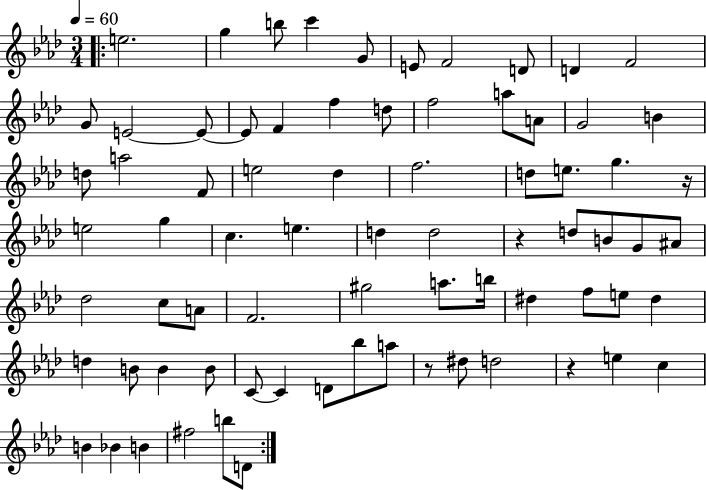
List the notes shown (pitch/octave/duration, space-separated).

E5/h. G5/q B5/e C6/q G4/e E4/e F4/h D4/e D4/q F4/h G4/e E4/h E4/e E4/e F4/q F5/q D5/e F5/h A5/e A4/e G4/h B4/q D5/e A5/h F4/e E5/h Db5/q F5/h. D5/e E5/e. G5/q. R/s E5/h G5/q C5/q. E5/q. D5/q D5/h R/q D5/e B4/e G4/e A#4/e Db5/h C5/e A4/e F4/h. G#5/h A5/e. B5/s D#5/q F5/e E5/e D#5/q D5/q B4/e B4/q B4/e C4/e C4/q D4/e Bb5/e A5/e R/e D#5/e D5/h R/q E5/q C5/q B4/q Bb4/q B4/q F#5/h B5/e D4/e